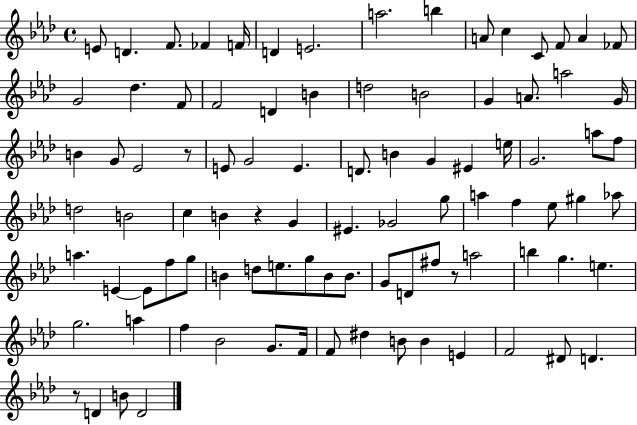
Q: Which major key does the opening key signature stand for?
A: Ab major